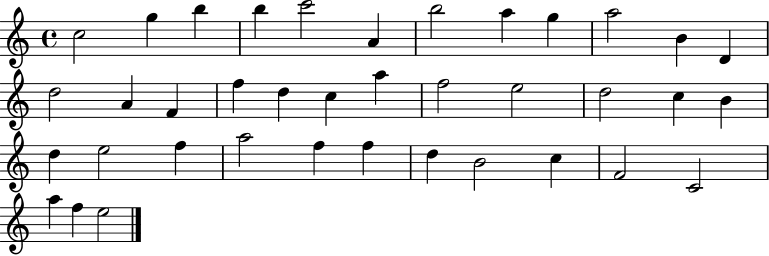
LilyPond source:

{
  \clef treble
  \time 4/4
  \defaultTimeSignature
  \key c \major
  c''2 g''4 b''4 | b''4 c'''2 a'4 | b''2 a''4 g''4 | a''2 b'4 d'4 | \break d''2 a'4 f'4 | f''4 d''4 c''4 a''4 | f''2 e''2 | d''2 c''4 b'4 | \break d''4 e''2 f''4 | a''2 f''4 f''4 | d''4 b'2 c''4 | f'2 c'2 | \break a''4 f''4 e''2 | \bar "|."
}